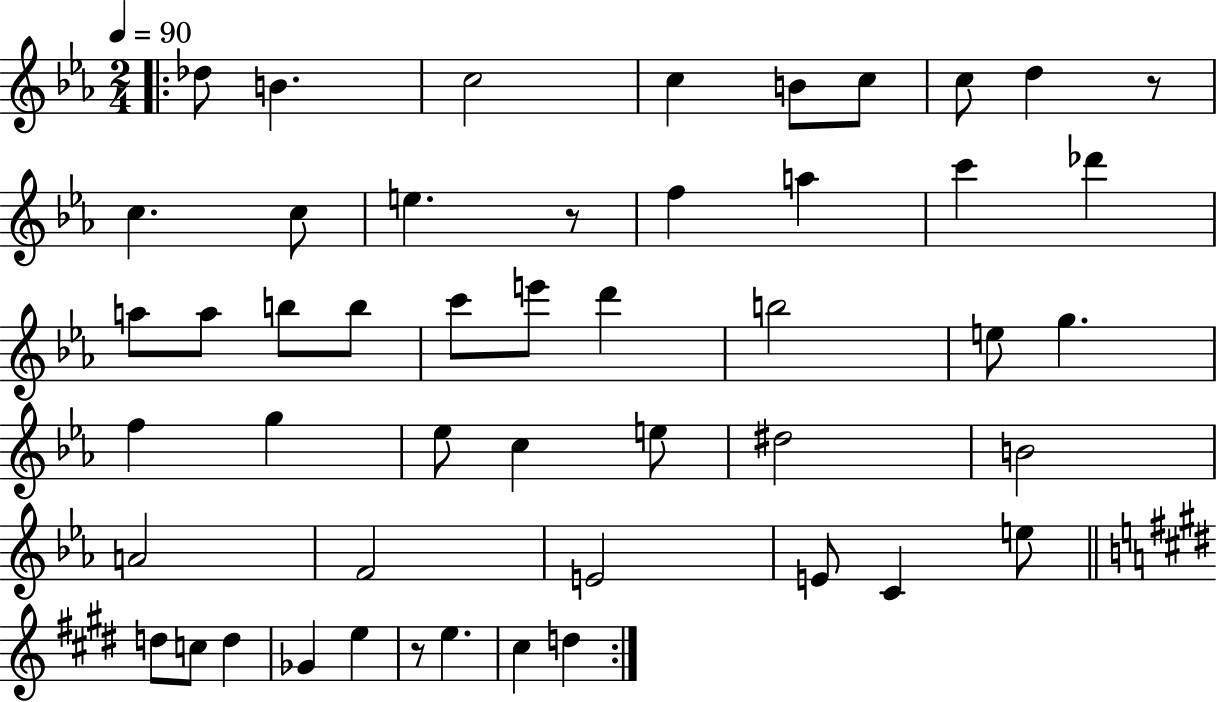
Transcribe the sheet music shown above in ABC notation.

X:1
T:
M:2/4
L:1/8
Q:1/4=90
K:Eb
|: _d =B3 | c4 | c2 =B c | c d2 z |
c3 c | =e3 z | f2 =a2 | c'2 _d'2 |
=a =a =b =b | c' =e' d'2 | =b4 | =e g3 |
f2 g2 | e c2 =e | ^d4 | =B4 |
=A4 | F4 | =E4 | =E C2 =e ||
K:E
=d =c =d2 | _G2 e2 | z e3 | c2 =d2 :|